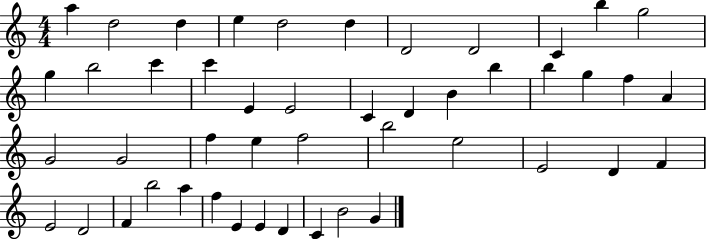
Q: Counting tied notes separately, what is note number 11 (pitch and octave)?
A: G5